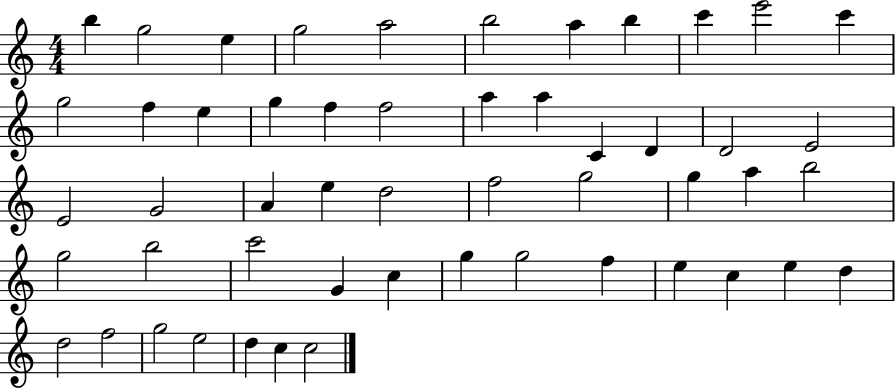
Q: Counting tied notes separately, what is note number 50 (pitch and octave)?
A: D5